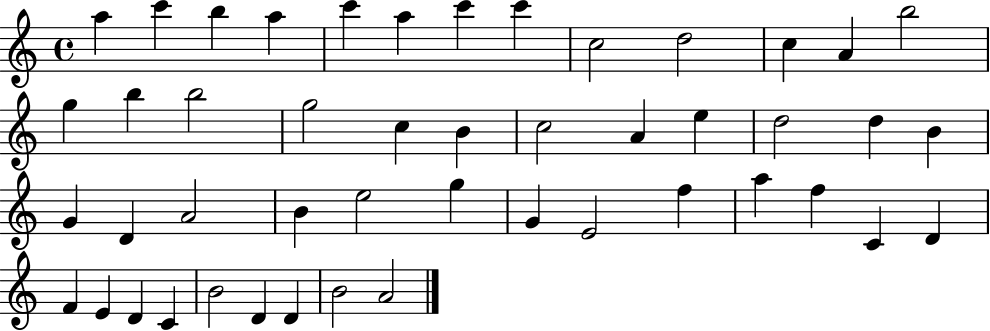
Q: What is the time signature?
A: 4/4